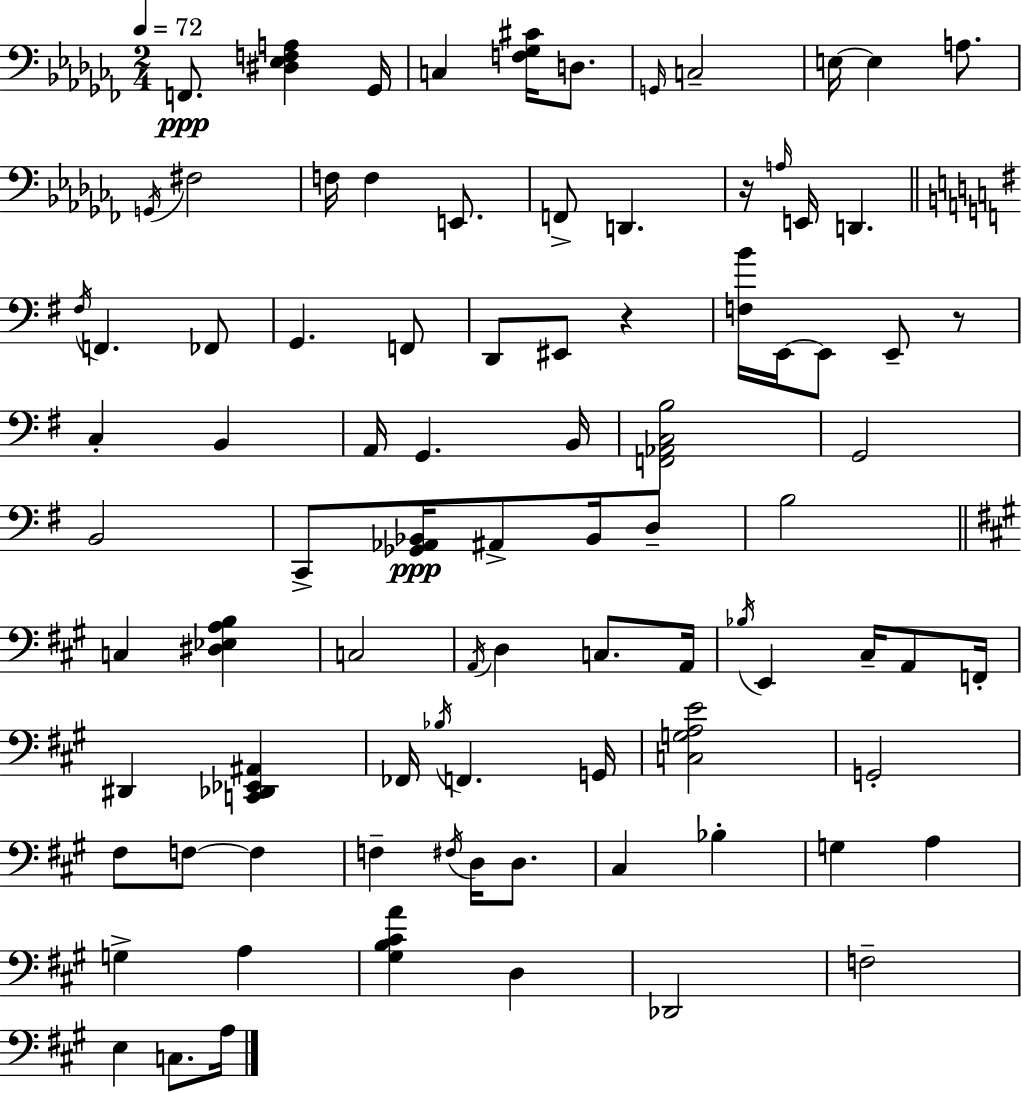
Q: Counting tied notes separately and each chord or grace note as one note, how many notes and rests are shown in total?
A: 89